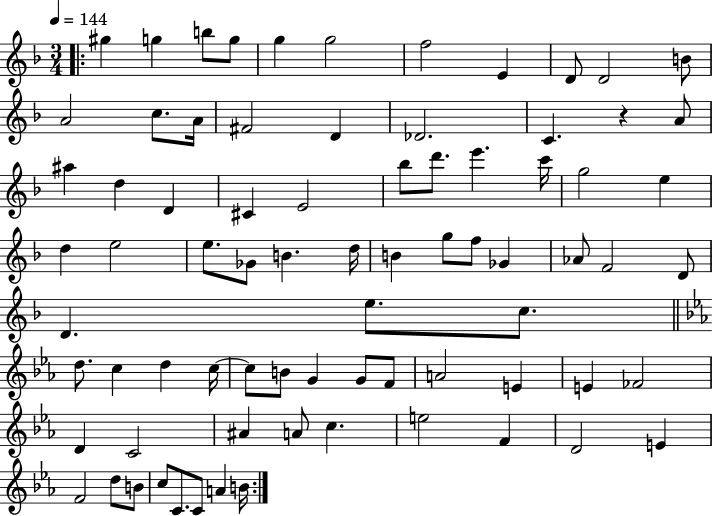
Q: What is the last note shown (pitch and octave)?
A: B4